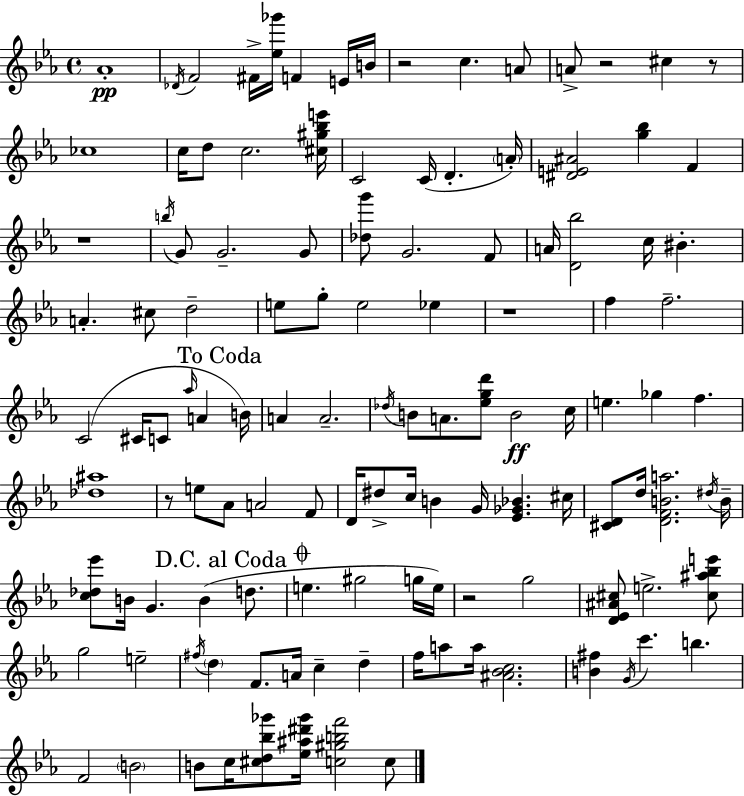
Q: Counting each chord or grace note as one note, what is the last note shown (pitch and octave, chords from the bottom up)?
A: C5